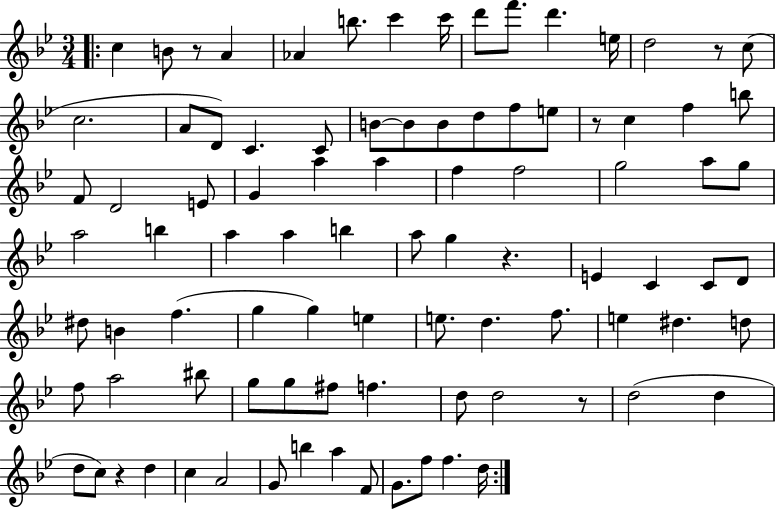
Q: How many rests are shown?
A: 6